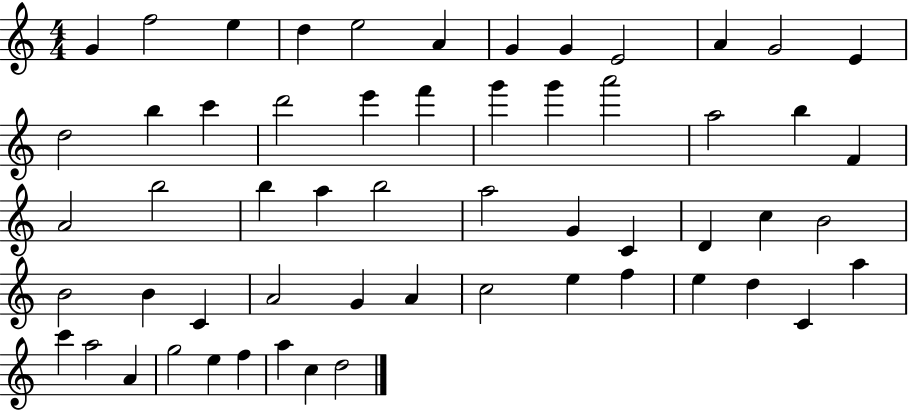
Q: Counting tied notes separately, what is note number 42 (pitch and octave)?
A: C5